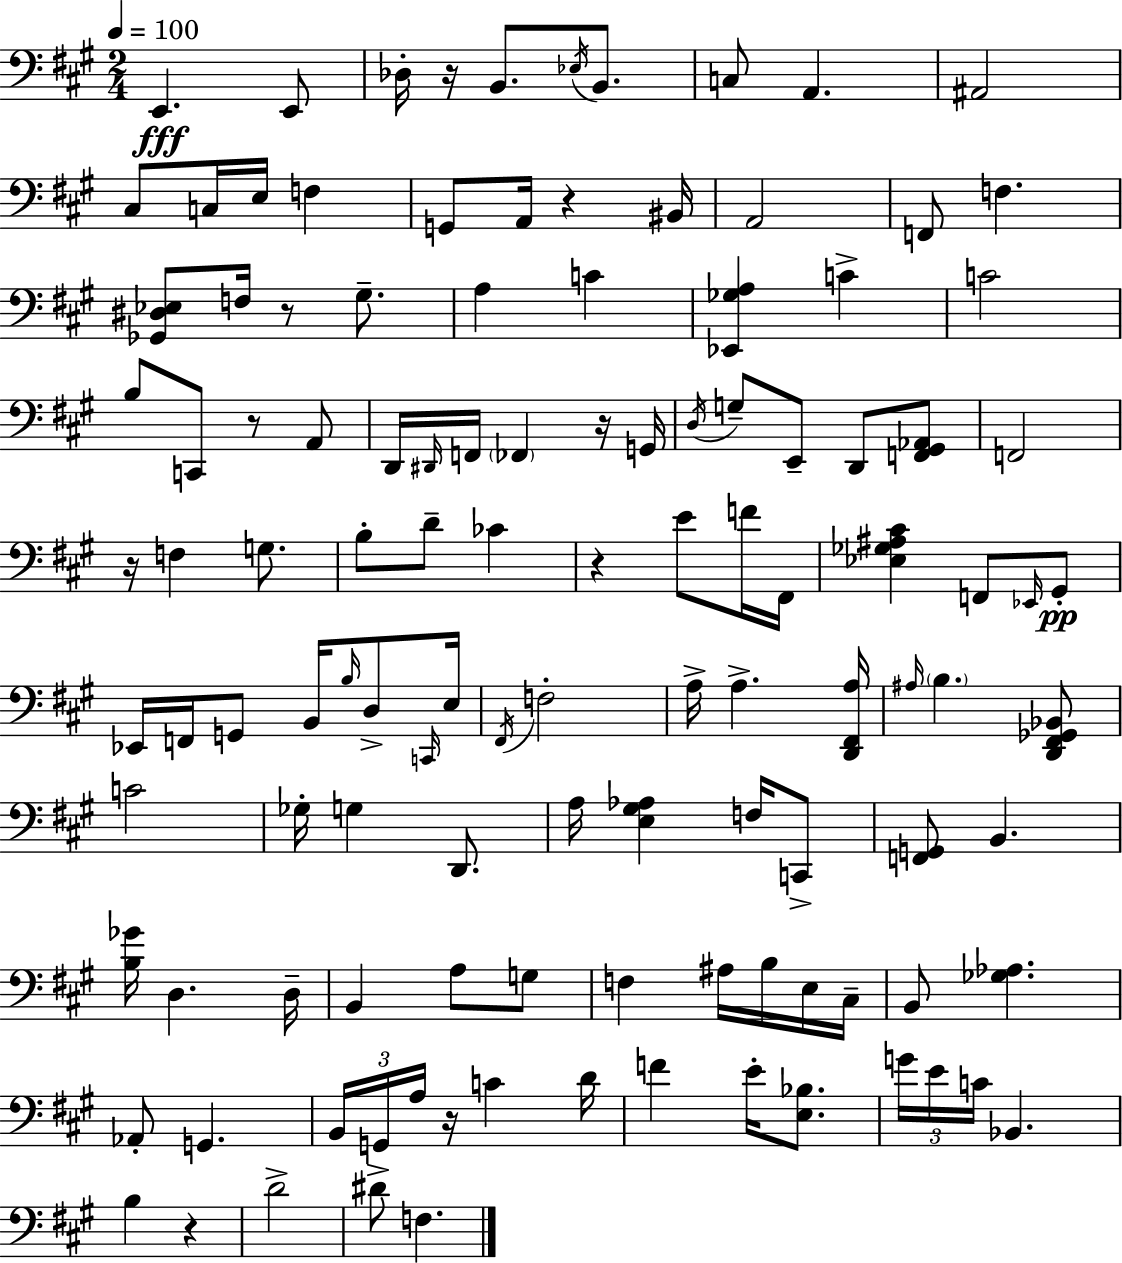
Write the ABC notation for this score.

X:1
T:
M:2/4
L:1/8
Q:1/4=100
K:A clef=bass
!fff!E,,3 E,, | ._D,/2 z/2 B,,3/2 {/_E,/2} B,,3/2 | =C, A,,3 | ^A,,4 |
C, =C,/2 E,/2 =F,2 | =G,, A,,/2 z2 ^B,,/2 | A,,4 | =F,, =F,3 |
[_G,,^D,_E,] =F,/2 z !tenuto!^G,3/2 | A,2 =C2 | [_E,,_G,A,]2 !accent!=C2 | =C4 |
B, =C,, z A,, | D,,/2 {^D,,/2} =F,,/2 _F,,2 z/2 =G,,/2 | {/D,/2} !tenuto!=G, !tenuto!E,, D,, [=F,,^G,,_A,,] | =F,,4 |
z/2 =F,2 =G,3/2 | .B, !tenuto!D _C2 | z2 E =F/2 ^F,,/2 | [_E,_G,^A,C]2 =F,, {_E,,/2} !pp!.^G,, |
_E,,/2 =F,,/2 =G,, B,,/2 {B,/2} !accent!D, {=C,,/2} =E,/2 | {/F,,/2} .=F,4 | !accent!A,/2 !accent!A,3 [D,,F,,A,]/2 | {^A,/2} B,3 [D,,F,,_G,,_B,,] |
=C4 | ._G,/2 =G,2 D,,3/2 | A,/2 [E,G,_A,]2 =F,/2 !accent!=C,, | [=F,,=G,,] B,,3 |
[B,_G]/2 D,3 !tenuto!D,/2 | B,,2 A, =G, | =F,2 ^A,/2 B,/2 E,/2 !tenuto!C,/2 | B,, [_G,_A,]3 |
._A,, =G,,3 | (3B,,/2 =G,,/2 A,/2 z/2 =C2 D/2 | =F2 .E/2 [E,_B,]3/2 | (3=G/2 E/2 =C/2 _B,,3 |
B,2 z2 | !accent!D4 | !accent!^D =F,3 |]